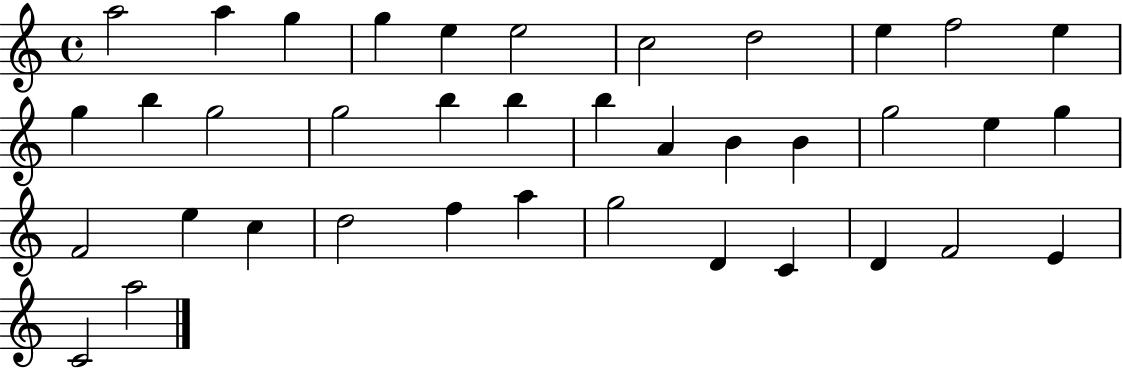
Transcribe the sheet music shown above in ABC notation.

X:1
T:
M:C
L:1/8
K:C
a4 a2 g2 | g2 e2 e4 | c4 d4 | e2 f4 e2 |
g2 b2 g4 | g4 b2 b2 | b2 A2 B2 B2 | g4 e2 g2 |
F4 e2 c2 | d4 f2 a2 | g4 D2 C2 | D2 F4 E2 |
C4 a4 |]